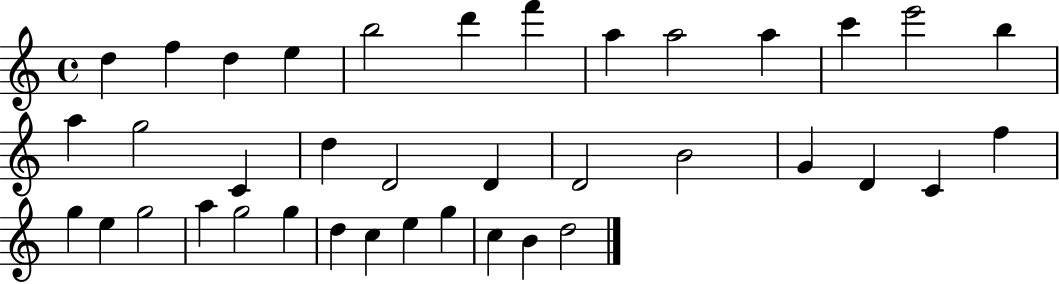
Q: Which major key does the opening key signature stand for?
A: C major